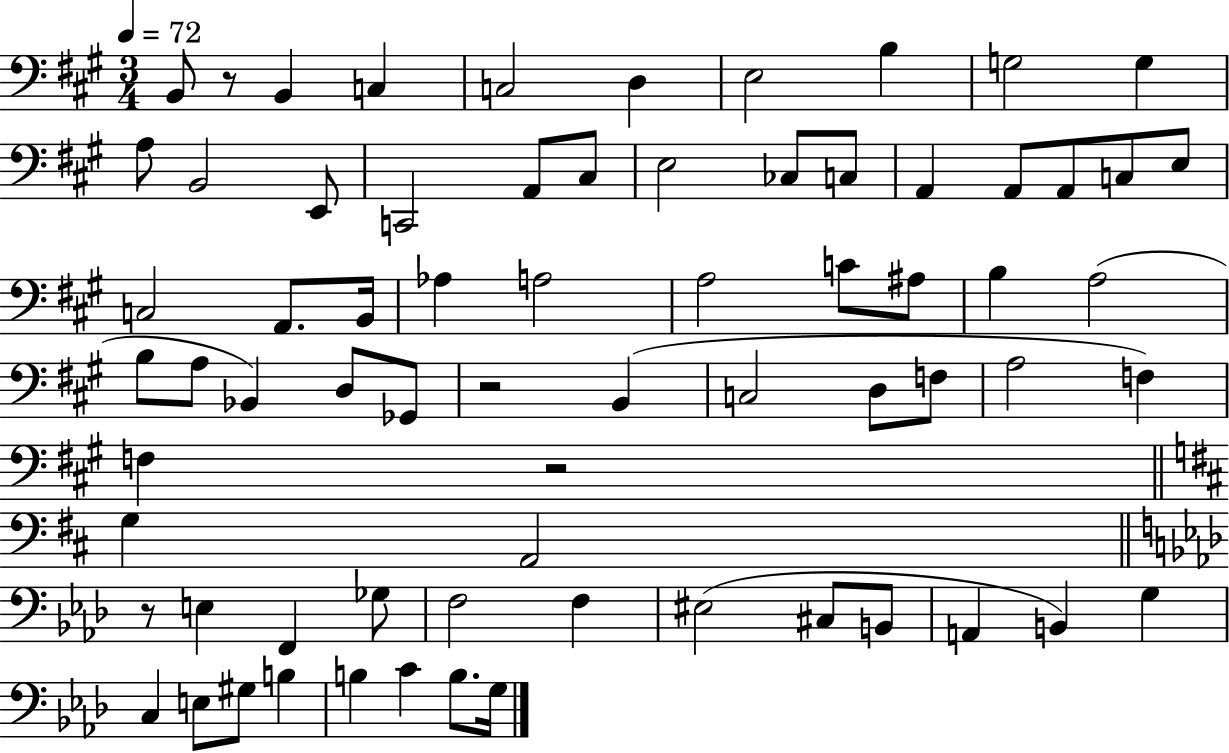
B2/e R/e B2/q C3/q C3/h D3/q E3/h B3/q G3/h G3/q A3/e B2/h E2/e C2/h A2/e C#3/e E3/h Cb3/e C3/e A2/q A2/e A2/e C3/e E3/e C3/h A2/e. B2/s Ab3/q A3/h A3/h C4/e A#3/e B3/q A3/h B3/e A3/e Bb2/q D3/e Gb2/e R/h B2/q C3/h D3/e F3/e A3/h F3/q F3/q R/h G3/q A2/h R/e E3/q F2/q Gb3/e F3/h F3/q E#3/h C#3/e B2/e A2/q B2/q G3/q C3/q E3/e G#3/e B3/q B3/q C4/q B3/e. G3/s